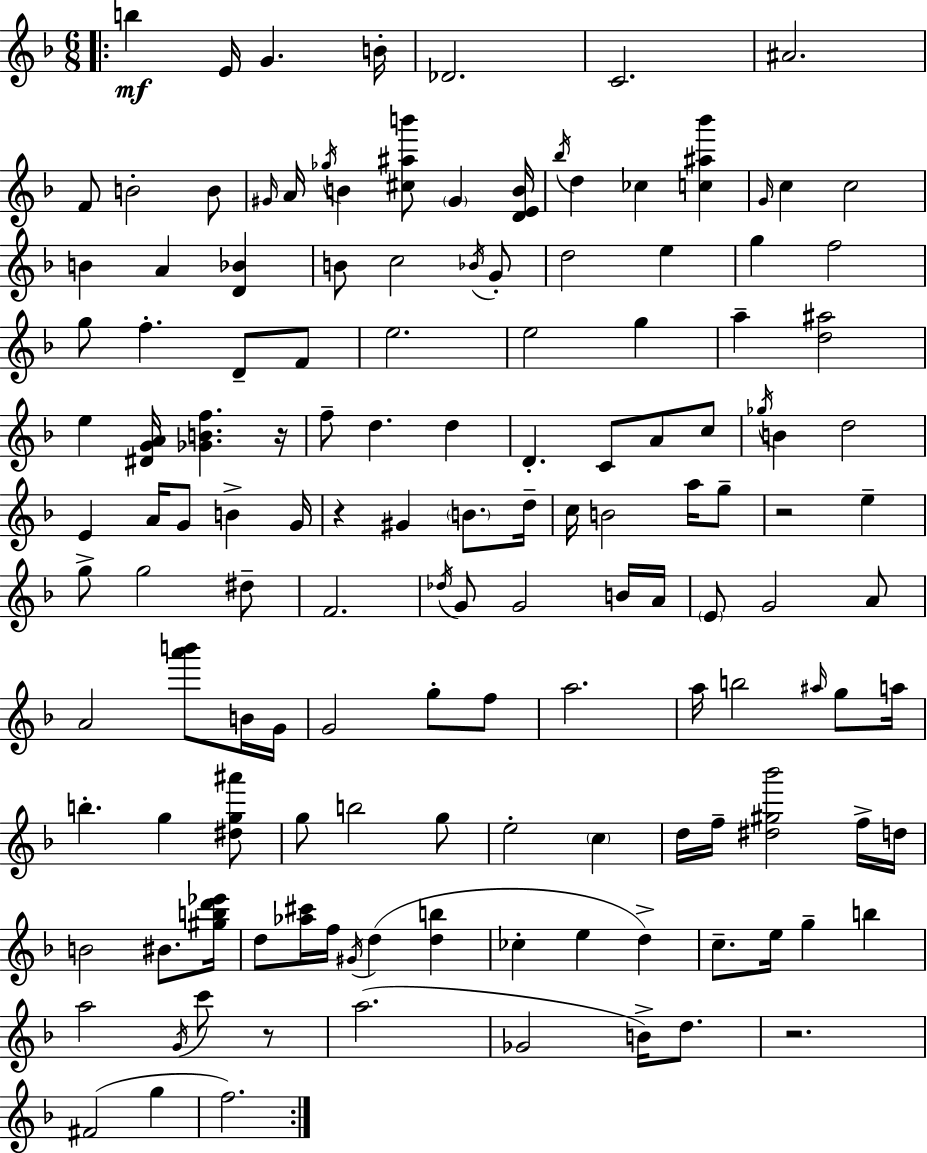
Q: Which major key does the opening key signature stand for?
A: F major